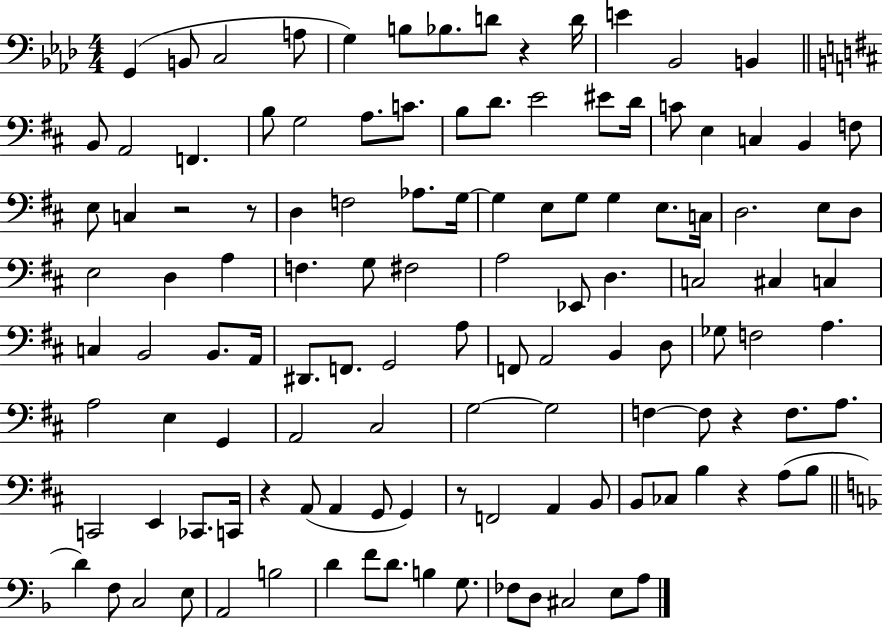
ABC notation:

X:1
T:
M:4/4
L:1/8
K:Ab clef=bass
(G,,2 =B,, C,4 =A, | G,2) =B, _B,3/2 =D z2 =D/2 | =E2 B,,4 =B,,2 ||
K:Bm clef=bass
B,, A,,4 =F,,3 | B, G,4 A,3/2 =C3/2 | B, D3/2 E4 ^E D/2 | =C E,2 =C,2 B,,2 =F, |
E, =C,2 z4 z | D,2 =F,4 _A,3/2 G,/2- | G,2 E, G, G,2 E,3/2 =C,/2 | D,6 E, D, |
E,4 D,2 A,2 | =F,3 G, ^F,4 | A,4 _E,, D,3 | =C,4 ^C,2 =C,2 |
=C,2 B,,4 B,,3/2 A,,/2 | ^D,,3/2 =F,,3/2 G,,4 A, | =F,, A,,4 B,,2 D, | _G, =F,4 A,3 |
A,4 E,2 G,,2 | A,,4 C,4 | G,4- G,4 | =F,2- =F, z2 =F,3/2 A,3/2 |
=C,,4 E,,2 _C,,3/2 =C,,/2 | z2 (A,, A,,2 G,, G,,2) | z =F,,4 A,,2 B,, | B,, _C, B,2 z2 (A, B, ||
K:F clef=bass
D2) F, C,4 E, | A,,4 =B,4 | D2 F D3/2 =B,2 G,3/2 | _F, D, ^C,4 E, A, |]